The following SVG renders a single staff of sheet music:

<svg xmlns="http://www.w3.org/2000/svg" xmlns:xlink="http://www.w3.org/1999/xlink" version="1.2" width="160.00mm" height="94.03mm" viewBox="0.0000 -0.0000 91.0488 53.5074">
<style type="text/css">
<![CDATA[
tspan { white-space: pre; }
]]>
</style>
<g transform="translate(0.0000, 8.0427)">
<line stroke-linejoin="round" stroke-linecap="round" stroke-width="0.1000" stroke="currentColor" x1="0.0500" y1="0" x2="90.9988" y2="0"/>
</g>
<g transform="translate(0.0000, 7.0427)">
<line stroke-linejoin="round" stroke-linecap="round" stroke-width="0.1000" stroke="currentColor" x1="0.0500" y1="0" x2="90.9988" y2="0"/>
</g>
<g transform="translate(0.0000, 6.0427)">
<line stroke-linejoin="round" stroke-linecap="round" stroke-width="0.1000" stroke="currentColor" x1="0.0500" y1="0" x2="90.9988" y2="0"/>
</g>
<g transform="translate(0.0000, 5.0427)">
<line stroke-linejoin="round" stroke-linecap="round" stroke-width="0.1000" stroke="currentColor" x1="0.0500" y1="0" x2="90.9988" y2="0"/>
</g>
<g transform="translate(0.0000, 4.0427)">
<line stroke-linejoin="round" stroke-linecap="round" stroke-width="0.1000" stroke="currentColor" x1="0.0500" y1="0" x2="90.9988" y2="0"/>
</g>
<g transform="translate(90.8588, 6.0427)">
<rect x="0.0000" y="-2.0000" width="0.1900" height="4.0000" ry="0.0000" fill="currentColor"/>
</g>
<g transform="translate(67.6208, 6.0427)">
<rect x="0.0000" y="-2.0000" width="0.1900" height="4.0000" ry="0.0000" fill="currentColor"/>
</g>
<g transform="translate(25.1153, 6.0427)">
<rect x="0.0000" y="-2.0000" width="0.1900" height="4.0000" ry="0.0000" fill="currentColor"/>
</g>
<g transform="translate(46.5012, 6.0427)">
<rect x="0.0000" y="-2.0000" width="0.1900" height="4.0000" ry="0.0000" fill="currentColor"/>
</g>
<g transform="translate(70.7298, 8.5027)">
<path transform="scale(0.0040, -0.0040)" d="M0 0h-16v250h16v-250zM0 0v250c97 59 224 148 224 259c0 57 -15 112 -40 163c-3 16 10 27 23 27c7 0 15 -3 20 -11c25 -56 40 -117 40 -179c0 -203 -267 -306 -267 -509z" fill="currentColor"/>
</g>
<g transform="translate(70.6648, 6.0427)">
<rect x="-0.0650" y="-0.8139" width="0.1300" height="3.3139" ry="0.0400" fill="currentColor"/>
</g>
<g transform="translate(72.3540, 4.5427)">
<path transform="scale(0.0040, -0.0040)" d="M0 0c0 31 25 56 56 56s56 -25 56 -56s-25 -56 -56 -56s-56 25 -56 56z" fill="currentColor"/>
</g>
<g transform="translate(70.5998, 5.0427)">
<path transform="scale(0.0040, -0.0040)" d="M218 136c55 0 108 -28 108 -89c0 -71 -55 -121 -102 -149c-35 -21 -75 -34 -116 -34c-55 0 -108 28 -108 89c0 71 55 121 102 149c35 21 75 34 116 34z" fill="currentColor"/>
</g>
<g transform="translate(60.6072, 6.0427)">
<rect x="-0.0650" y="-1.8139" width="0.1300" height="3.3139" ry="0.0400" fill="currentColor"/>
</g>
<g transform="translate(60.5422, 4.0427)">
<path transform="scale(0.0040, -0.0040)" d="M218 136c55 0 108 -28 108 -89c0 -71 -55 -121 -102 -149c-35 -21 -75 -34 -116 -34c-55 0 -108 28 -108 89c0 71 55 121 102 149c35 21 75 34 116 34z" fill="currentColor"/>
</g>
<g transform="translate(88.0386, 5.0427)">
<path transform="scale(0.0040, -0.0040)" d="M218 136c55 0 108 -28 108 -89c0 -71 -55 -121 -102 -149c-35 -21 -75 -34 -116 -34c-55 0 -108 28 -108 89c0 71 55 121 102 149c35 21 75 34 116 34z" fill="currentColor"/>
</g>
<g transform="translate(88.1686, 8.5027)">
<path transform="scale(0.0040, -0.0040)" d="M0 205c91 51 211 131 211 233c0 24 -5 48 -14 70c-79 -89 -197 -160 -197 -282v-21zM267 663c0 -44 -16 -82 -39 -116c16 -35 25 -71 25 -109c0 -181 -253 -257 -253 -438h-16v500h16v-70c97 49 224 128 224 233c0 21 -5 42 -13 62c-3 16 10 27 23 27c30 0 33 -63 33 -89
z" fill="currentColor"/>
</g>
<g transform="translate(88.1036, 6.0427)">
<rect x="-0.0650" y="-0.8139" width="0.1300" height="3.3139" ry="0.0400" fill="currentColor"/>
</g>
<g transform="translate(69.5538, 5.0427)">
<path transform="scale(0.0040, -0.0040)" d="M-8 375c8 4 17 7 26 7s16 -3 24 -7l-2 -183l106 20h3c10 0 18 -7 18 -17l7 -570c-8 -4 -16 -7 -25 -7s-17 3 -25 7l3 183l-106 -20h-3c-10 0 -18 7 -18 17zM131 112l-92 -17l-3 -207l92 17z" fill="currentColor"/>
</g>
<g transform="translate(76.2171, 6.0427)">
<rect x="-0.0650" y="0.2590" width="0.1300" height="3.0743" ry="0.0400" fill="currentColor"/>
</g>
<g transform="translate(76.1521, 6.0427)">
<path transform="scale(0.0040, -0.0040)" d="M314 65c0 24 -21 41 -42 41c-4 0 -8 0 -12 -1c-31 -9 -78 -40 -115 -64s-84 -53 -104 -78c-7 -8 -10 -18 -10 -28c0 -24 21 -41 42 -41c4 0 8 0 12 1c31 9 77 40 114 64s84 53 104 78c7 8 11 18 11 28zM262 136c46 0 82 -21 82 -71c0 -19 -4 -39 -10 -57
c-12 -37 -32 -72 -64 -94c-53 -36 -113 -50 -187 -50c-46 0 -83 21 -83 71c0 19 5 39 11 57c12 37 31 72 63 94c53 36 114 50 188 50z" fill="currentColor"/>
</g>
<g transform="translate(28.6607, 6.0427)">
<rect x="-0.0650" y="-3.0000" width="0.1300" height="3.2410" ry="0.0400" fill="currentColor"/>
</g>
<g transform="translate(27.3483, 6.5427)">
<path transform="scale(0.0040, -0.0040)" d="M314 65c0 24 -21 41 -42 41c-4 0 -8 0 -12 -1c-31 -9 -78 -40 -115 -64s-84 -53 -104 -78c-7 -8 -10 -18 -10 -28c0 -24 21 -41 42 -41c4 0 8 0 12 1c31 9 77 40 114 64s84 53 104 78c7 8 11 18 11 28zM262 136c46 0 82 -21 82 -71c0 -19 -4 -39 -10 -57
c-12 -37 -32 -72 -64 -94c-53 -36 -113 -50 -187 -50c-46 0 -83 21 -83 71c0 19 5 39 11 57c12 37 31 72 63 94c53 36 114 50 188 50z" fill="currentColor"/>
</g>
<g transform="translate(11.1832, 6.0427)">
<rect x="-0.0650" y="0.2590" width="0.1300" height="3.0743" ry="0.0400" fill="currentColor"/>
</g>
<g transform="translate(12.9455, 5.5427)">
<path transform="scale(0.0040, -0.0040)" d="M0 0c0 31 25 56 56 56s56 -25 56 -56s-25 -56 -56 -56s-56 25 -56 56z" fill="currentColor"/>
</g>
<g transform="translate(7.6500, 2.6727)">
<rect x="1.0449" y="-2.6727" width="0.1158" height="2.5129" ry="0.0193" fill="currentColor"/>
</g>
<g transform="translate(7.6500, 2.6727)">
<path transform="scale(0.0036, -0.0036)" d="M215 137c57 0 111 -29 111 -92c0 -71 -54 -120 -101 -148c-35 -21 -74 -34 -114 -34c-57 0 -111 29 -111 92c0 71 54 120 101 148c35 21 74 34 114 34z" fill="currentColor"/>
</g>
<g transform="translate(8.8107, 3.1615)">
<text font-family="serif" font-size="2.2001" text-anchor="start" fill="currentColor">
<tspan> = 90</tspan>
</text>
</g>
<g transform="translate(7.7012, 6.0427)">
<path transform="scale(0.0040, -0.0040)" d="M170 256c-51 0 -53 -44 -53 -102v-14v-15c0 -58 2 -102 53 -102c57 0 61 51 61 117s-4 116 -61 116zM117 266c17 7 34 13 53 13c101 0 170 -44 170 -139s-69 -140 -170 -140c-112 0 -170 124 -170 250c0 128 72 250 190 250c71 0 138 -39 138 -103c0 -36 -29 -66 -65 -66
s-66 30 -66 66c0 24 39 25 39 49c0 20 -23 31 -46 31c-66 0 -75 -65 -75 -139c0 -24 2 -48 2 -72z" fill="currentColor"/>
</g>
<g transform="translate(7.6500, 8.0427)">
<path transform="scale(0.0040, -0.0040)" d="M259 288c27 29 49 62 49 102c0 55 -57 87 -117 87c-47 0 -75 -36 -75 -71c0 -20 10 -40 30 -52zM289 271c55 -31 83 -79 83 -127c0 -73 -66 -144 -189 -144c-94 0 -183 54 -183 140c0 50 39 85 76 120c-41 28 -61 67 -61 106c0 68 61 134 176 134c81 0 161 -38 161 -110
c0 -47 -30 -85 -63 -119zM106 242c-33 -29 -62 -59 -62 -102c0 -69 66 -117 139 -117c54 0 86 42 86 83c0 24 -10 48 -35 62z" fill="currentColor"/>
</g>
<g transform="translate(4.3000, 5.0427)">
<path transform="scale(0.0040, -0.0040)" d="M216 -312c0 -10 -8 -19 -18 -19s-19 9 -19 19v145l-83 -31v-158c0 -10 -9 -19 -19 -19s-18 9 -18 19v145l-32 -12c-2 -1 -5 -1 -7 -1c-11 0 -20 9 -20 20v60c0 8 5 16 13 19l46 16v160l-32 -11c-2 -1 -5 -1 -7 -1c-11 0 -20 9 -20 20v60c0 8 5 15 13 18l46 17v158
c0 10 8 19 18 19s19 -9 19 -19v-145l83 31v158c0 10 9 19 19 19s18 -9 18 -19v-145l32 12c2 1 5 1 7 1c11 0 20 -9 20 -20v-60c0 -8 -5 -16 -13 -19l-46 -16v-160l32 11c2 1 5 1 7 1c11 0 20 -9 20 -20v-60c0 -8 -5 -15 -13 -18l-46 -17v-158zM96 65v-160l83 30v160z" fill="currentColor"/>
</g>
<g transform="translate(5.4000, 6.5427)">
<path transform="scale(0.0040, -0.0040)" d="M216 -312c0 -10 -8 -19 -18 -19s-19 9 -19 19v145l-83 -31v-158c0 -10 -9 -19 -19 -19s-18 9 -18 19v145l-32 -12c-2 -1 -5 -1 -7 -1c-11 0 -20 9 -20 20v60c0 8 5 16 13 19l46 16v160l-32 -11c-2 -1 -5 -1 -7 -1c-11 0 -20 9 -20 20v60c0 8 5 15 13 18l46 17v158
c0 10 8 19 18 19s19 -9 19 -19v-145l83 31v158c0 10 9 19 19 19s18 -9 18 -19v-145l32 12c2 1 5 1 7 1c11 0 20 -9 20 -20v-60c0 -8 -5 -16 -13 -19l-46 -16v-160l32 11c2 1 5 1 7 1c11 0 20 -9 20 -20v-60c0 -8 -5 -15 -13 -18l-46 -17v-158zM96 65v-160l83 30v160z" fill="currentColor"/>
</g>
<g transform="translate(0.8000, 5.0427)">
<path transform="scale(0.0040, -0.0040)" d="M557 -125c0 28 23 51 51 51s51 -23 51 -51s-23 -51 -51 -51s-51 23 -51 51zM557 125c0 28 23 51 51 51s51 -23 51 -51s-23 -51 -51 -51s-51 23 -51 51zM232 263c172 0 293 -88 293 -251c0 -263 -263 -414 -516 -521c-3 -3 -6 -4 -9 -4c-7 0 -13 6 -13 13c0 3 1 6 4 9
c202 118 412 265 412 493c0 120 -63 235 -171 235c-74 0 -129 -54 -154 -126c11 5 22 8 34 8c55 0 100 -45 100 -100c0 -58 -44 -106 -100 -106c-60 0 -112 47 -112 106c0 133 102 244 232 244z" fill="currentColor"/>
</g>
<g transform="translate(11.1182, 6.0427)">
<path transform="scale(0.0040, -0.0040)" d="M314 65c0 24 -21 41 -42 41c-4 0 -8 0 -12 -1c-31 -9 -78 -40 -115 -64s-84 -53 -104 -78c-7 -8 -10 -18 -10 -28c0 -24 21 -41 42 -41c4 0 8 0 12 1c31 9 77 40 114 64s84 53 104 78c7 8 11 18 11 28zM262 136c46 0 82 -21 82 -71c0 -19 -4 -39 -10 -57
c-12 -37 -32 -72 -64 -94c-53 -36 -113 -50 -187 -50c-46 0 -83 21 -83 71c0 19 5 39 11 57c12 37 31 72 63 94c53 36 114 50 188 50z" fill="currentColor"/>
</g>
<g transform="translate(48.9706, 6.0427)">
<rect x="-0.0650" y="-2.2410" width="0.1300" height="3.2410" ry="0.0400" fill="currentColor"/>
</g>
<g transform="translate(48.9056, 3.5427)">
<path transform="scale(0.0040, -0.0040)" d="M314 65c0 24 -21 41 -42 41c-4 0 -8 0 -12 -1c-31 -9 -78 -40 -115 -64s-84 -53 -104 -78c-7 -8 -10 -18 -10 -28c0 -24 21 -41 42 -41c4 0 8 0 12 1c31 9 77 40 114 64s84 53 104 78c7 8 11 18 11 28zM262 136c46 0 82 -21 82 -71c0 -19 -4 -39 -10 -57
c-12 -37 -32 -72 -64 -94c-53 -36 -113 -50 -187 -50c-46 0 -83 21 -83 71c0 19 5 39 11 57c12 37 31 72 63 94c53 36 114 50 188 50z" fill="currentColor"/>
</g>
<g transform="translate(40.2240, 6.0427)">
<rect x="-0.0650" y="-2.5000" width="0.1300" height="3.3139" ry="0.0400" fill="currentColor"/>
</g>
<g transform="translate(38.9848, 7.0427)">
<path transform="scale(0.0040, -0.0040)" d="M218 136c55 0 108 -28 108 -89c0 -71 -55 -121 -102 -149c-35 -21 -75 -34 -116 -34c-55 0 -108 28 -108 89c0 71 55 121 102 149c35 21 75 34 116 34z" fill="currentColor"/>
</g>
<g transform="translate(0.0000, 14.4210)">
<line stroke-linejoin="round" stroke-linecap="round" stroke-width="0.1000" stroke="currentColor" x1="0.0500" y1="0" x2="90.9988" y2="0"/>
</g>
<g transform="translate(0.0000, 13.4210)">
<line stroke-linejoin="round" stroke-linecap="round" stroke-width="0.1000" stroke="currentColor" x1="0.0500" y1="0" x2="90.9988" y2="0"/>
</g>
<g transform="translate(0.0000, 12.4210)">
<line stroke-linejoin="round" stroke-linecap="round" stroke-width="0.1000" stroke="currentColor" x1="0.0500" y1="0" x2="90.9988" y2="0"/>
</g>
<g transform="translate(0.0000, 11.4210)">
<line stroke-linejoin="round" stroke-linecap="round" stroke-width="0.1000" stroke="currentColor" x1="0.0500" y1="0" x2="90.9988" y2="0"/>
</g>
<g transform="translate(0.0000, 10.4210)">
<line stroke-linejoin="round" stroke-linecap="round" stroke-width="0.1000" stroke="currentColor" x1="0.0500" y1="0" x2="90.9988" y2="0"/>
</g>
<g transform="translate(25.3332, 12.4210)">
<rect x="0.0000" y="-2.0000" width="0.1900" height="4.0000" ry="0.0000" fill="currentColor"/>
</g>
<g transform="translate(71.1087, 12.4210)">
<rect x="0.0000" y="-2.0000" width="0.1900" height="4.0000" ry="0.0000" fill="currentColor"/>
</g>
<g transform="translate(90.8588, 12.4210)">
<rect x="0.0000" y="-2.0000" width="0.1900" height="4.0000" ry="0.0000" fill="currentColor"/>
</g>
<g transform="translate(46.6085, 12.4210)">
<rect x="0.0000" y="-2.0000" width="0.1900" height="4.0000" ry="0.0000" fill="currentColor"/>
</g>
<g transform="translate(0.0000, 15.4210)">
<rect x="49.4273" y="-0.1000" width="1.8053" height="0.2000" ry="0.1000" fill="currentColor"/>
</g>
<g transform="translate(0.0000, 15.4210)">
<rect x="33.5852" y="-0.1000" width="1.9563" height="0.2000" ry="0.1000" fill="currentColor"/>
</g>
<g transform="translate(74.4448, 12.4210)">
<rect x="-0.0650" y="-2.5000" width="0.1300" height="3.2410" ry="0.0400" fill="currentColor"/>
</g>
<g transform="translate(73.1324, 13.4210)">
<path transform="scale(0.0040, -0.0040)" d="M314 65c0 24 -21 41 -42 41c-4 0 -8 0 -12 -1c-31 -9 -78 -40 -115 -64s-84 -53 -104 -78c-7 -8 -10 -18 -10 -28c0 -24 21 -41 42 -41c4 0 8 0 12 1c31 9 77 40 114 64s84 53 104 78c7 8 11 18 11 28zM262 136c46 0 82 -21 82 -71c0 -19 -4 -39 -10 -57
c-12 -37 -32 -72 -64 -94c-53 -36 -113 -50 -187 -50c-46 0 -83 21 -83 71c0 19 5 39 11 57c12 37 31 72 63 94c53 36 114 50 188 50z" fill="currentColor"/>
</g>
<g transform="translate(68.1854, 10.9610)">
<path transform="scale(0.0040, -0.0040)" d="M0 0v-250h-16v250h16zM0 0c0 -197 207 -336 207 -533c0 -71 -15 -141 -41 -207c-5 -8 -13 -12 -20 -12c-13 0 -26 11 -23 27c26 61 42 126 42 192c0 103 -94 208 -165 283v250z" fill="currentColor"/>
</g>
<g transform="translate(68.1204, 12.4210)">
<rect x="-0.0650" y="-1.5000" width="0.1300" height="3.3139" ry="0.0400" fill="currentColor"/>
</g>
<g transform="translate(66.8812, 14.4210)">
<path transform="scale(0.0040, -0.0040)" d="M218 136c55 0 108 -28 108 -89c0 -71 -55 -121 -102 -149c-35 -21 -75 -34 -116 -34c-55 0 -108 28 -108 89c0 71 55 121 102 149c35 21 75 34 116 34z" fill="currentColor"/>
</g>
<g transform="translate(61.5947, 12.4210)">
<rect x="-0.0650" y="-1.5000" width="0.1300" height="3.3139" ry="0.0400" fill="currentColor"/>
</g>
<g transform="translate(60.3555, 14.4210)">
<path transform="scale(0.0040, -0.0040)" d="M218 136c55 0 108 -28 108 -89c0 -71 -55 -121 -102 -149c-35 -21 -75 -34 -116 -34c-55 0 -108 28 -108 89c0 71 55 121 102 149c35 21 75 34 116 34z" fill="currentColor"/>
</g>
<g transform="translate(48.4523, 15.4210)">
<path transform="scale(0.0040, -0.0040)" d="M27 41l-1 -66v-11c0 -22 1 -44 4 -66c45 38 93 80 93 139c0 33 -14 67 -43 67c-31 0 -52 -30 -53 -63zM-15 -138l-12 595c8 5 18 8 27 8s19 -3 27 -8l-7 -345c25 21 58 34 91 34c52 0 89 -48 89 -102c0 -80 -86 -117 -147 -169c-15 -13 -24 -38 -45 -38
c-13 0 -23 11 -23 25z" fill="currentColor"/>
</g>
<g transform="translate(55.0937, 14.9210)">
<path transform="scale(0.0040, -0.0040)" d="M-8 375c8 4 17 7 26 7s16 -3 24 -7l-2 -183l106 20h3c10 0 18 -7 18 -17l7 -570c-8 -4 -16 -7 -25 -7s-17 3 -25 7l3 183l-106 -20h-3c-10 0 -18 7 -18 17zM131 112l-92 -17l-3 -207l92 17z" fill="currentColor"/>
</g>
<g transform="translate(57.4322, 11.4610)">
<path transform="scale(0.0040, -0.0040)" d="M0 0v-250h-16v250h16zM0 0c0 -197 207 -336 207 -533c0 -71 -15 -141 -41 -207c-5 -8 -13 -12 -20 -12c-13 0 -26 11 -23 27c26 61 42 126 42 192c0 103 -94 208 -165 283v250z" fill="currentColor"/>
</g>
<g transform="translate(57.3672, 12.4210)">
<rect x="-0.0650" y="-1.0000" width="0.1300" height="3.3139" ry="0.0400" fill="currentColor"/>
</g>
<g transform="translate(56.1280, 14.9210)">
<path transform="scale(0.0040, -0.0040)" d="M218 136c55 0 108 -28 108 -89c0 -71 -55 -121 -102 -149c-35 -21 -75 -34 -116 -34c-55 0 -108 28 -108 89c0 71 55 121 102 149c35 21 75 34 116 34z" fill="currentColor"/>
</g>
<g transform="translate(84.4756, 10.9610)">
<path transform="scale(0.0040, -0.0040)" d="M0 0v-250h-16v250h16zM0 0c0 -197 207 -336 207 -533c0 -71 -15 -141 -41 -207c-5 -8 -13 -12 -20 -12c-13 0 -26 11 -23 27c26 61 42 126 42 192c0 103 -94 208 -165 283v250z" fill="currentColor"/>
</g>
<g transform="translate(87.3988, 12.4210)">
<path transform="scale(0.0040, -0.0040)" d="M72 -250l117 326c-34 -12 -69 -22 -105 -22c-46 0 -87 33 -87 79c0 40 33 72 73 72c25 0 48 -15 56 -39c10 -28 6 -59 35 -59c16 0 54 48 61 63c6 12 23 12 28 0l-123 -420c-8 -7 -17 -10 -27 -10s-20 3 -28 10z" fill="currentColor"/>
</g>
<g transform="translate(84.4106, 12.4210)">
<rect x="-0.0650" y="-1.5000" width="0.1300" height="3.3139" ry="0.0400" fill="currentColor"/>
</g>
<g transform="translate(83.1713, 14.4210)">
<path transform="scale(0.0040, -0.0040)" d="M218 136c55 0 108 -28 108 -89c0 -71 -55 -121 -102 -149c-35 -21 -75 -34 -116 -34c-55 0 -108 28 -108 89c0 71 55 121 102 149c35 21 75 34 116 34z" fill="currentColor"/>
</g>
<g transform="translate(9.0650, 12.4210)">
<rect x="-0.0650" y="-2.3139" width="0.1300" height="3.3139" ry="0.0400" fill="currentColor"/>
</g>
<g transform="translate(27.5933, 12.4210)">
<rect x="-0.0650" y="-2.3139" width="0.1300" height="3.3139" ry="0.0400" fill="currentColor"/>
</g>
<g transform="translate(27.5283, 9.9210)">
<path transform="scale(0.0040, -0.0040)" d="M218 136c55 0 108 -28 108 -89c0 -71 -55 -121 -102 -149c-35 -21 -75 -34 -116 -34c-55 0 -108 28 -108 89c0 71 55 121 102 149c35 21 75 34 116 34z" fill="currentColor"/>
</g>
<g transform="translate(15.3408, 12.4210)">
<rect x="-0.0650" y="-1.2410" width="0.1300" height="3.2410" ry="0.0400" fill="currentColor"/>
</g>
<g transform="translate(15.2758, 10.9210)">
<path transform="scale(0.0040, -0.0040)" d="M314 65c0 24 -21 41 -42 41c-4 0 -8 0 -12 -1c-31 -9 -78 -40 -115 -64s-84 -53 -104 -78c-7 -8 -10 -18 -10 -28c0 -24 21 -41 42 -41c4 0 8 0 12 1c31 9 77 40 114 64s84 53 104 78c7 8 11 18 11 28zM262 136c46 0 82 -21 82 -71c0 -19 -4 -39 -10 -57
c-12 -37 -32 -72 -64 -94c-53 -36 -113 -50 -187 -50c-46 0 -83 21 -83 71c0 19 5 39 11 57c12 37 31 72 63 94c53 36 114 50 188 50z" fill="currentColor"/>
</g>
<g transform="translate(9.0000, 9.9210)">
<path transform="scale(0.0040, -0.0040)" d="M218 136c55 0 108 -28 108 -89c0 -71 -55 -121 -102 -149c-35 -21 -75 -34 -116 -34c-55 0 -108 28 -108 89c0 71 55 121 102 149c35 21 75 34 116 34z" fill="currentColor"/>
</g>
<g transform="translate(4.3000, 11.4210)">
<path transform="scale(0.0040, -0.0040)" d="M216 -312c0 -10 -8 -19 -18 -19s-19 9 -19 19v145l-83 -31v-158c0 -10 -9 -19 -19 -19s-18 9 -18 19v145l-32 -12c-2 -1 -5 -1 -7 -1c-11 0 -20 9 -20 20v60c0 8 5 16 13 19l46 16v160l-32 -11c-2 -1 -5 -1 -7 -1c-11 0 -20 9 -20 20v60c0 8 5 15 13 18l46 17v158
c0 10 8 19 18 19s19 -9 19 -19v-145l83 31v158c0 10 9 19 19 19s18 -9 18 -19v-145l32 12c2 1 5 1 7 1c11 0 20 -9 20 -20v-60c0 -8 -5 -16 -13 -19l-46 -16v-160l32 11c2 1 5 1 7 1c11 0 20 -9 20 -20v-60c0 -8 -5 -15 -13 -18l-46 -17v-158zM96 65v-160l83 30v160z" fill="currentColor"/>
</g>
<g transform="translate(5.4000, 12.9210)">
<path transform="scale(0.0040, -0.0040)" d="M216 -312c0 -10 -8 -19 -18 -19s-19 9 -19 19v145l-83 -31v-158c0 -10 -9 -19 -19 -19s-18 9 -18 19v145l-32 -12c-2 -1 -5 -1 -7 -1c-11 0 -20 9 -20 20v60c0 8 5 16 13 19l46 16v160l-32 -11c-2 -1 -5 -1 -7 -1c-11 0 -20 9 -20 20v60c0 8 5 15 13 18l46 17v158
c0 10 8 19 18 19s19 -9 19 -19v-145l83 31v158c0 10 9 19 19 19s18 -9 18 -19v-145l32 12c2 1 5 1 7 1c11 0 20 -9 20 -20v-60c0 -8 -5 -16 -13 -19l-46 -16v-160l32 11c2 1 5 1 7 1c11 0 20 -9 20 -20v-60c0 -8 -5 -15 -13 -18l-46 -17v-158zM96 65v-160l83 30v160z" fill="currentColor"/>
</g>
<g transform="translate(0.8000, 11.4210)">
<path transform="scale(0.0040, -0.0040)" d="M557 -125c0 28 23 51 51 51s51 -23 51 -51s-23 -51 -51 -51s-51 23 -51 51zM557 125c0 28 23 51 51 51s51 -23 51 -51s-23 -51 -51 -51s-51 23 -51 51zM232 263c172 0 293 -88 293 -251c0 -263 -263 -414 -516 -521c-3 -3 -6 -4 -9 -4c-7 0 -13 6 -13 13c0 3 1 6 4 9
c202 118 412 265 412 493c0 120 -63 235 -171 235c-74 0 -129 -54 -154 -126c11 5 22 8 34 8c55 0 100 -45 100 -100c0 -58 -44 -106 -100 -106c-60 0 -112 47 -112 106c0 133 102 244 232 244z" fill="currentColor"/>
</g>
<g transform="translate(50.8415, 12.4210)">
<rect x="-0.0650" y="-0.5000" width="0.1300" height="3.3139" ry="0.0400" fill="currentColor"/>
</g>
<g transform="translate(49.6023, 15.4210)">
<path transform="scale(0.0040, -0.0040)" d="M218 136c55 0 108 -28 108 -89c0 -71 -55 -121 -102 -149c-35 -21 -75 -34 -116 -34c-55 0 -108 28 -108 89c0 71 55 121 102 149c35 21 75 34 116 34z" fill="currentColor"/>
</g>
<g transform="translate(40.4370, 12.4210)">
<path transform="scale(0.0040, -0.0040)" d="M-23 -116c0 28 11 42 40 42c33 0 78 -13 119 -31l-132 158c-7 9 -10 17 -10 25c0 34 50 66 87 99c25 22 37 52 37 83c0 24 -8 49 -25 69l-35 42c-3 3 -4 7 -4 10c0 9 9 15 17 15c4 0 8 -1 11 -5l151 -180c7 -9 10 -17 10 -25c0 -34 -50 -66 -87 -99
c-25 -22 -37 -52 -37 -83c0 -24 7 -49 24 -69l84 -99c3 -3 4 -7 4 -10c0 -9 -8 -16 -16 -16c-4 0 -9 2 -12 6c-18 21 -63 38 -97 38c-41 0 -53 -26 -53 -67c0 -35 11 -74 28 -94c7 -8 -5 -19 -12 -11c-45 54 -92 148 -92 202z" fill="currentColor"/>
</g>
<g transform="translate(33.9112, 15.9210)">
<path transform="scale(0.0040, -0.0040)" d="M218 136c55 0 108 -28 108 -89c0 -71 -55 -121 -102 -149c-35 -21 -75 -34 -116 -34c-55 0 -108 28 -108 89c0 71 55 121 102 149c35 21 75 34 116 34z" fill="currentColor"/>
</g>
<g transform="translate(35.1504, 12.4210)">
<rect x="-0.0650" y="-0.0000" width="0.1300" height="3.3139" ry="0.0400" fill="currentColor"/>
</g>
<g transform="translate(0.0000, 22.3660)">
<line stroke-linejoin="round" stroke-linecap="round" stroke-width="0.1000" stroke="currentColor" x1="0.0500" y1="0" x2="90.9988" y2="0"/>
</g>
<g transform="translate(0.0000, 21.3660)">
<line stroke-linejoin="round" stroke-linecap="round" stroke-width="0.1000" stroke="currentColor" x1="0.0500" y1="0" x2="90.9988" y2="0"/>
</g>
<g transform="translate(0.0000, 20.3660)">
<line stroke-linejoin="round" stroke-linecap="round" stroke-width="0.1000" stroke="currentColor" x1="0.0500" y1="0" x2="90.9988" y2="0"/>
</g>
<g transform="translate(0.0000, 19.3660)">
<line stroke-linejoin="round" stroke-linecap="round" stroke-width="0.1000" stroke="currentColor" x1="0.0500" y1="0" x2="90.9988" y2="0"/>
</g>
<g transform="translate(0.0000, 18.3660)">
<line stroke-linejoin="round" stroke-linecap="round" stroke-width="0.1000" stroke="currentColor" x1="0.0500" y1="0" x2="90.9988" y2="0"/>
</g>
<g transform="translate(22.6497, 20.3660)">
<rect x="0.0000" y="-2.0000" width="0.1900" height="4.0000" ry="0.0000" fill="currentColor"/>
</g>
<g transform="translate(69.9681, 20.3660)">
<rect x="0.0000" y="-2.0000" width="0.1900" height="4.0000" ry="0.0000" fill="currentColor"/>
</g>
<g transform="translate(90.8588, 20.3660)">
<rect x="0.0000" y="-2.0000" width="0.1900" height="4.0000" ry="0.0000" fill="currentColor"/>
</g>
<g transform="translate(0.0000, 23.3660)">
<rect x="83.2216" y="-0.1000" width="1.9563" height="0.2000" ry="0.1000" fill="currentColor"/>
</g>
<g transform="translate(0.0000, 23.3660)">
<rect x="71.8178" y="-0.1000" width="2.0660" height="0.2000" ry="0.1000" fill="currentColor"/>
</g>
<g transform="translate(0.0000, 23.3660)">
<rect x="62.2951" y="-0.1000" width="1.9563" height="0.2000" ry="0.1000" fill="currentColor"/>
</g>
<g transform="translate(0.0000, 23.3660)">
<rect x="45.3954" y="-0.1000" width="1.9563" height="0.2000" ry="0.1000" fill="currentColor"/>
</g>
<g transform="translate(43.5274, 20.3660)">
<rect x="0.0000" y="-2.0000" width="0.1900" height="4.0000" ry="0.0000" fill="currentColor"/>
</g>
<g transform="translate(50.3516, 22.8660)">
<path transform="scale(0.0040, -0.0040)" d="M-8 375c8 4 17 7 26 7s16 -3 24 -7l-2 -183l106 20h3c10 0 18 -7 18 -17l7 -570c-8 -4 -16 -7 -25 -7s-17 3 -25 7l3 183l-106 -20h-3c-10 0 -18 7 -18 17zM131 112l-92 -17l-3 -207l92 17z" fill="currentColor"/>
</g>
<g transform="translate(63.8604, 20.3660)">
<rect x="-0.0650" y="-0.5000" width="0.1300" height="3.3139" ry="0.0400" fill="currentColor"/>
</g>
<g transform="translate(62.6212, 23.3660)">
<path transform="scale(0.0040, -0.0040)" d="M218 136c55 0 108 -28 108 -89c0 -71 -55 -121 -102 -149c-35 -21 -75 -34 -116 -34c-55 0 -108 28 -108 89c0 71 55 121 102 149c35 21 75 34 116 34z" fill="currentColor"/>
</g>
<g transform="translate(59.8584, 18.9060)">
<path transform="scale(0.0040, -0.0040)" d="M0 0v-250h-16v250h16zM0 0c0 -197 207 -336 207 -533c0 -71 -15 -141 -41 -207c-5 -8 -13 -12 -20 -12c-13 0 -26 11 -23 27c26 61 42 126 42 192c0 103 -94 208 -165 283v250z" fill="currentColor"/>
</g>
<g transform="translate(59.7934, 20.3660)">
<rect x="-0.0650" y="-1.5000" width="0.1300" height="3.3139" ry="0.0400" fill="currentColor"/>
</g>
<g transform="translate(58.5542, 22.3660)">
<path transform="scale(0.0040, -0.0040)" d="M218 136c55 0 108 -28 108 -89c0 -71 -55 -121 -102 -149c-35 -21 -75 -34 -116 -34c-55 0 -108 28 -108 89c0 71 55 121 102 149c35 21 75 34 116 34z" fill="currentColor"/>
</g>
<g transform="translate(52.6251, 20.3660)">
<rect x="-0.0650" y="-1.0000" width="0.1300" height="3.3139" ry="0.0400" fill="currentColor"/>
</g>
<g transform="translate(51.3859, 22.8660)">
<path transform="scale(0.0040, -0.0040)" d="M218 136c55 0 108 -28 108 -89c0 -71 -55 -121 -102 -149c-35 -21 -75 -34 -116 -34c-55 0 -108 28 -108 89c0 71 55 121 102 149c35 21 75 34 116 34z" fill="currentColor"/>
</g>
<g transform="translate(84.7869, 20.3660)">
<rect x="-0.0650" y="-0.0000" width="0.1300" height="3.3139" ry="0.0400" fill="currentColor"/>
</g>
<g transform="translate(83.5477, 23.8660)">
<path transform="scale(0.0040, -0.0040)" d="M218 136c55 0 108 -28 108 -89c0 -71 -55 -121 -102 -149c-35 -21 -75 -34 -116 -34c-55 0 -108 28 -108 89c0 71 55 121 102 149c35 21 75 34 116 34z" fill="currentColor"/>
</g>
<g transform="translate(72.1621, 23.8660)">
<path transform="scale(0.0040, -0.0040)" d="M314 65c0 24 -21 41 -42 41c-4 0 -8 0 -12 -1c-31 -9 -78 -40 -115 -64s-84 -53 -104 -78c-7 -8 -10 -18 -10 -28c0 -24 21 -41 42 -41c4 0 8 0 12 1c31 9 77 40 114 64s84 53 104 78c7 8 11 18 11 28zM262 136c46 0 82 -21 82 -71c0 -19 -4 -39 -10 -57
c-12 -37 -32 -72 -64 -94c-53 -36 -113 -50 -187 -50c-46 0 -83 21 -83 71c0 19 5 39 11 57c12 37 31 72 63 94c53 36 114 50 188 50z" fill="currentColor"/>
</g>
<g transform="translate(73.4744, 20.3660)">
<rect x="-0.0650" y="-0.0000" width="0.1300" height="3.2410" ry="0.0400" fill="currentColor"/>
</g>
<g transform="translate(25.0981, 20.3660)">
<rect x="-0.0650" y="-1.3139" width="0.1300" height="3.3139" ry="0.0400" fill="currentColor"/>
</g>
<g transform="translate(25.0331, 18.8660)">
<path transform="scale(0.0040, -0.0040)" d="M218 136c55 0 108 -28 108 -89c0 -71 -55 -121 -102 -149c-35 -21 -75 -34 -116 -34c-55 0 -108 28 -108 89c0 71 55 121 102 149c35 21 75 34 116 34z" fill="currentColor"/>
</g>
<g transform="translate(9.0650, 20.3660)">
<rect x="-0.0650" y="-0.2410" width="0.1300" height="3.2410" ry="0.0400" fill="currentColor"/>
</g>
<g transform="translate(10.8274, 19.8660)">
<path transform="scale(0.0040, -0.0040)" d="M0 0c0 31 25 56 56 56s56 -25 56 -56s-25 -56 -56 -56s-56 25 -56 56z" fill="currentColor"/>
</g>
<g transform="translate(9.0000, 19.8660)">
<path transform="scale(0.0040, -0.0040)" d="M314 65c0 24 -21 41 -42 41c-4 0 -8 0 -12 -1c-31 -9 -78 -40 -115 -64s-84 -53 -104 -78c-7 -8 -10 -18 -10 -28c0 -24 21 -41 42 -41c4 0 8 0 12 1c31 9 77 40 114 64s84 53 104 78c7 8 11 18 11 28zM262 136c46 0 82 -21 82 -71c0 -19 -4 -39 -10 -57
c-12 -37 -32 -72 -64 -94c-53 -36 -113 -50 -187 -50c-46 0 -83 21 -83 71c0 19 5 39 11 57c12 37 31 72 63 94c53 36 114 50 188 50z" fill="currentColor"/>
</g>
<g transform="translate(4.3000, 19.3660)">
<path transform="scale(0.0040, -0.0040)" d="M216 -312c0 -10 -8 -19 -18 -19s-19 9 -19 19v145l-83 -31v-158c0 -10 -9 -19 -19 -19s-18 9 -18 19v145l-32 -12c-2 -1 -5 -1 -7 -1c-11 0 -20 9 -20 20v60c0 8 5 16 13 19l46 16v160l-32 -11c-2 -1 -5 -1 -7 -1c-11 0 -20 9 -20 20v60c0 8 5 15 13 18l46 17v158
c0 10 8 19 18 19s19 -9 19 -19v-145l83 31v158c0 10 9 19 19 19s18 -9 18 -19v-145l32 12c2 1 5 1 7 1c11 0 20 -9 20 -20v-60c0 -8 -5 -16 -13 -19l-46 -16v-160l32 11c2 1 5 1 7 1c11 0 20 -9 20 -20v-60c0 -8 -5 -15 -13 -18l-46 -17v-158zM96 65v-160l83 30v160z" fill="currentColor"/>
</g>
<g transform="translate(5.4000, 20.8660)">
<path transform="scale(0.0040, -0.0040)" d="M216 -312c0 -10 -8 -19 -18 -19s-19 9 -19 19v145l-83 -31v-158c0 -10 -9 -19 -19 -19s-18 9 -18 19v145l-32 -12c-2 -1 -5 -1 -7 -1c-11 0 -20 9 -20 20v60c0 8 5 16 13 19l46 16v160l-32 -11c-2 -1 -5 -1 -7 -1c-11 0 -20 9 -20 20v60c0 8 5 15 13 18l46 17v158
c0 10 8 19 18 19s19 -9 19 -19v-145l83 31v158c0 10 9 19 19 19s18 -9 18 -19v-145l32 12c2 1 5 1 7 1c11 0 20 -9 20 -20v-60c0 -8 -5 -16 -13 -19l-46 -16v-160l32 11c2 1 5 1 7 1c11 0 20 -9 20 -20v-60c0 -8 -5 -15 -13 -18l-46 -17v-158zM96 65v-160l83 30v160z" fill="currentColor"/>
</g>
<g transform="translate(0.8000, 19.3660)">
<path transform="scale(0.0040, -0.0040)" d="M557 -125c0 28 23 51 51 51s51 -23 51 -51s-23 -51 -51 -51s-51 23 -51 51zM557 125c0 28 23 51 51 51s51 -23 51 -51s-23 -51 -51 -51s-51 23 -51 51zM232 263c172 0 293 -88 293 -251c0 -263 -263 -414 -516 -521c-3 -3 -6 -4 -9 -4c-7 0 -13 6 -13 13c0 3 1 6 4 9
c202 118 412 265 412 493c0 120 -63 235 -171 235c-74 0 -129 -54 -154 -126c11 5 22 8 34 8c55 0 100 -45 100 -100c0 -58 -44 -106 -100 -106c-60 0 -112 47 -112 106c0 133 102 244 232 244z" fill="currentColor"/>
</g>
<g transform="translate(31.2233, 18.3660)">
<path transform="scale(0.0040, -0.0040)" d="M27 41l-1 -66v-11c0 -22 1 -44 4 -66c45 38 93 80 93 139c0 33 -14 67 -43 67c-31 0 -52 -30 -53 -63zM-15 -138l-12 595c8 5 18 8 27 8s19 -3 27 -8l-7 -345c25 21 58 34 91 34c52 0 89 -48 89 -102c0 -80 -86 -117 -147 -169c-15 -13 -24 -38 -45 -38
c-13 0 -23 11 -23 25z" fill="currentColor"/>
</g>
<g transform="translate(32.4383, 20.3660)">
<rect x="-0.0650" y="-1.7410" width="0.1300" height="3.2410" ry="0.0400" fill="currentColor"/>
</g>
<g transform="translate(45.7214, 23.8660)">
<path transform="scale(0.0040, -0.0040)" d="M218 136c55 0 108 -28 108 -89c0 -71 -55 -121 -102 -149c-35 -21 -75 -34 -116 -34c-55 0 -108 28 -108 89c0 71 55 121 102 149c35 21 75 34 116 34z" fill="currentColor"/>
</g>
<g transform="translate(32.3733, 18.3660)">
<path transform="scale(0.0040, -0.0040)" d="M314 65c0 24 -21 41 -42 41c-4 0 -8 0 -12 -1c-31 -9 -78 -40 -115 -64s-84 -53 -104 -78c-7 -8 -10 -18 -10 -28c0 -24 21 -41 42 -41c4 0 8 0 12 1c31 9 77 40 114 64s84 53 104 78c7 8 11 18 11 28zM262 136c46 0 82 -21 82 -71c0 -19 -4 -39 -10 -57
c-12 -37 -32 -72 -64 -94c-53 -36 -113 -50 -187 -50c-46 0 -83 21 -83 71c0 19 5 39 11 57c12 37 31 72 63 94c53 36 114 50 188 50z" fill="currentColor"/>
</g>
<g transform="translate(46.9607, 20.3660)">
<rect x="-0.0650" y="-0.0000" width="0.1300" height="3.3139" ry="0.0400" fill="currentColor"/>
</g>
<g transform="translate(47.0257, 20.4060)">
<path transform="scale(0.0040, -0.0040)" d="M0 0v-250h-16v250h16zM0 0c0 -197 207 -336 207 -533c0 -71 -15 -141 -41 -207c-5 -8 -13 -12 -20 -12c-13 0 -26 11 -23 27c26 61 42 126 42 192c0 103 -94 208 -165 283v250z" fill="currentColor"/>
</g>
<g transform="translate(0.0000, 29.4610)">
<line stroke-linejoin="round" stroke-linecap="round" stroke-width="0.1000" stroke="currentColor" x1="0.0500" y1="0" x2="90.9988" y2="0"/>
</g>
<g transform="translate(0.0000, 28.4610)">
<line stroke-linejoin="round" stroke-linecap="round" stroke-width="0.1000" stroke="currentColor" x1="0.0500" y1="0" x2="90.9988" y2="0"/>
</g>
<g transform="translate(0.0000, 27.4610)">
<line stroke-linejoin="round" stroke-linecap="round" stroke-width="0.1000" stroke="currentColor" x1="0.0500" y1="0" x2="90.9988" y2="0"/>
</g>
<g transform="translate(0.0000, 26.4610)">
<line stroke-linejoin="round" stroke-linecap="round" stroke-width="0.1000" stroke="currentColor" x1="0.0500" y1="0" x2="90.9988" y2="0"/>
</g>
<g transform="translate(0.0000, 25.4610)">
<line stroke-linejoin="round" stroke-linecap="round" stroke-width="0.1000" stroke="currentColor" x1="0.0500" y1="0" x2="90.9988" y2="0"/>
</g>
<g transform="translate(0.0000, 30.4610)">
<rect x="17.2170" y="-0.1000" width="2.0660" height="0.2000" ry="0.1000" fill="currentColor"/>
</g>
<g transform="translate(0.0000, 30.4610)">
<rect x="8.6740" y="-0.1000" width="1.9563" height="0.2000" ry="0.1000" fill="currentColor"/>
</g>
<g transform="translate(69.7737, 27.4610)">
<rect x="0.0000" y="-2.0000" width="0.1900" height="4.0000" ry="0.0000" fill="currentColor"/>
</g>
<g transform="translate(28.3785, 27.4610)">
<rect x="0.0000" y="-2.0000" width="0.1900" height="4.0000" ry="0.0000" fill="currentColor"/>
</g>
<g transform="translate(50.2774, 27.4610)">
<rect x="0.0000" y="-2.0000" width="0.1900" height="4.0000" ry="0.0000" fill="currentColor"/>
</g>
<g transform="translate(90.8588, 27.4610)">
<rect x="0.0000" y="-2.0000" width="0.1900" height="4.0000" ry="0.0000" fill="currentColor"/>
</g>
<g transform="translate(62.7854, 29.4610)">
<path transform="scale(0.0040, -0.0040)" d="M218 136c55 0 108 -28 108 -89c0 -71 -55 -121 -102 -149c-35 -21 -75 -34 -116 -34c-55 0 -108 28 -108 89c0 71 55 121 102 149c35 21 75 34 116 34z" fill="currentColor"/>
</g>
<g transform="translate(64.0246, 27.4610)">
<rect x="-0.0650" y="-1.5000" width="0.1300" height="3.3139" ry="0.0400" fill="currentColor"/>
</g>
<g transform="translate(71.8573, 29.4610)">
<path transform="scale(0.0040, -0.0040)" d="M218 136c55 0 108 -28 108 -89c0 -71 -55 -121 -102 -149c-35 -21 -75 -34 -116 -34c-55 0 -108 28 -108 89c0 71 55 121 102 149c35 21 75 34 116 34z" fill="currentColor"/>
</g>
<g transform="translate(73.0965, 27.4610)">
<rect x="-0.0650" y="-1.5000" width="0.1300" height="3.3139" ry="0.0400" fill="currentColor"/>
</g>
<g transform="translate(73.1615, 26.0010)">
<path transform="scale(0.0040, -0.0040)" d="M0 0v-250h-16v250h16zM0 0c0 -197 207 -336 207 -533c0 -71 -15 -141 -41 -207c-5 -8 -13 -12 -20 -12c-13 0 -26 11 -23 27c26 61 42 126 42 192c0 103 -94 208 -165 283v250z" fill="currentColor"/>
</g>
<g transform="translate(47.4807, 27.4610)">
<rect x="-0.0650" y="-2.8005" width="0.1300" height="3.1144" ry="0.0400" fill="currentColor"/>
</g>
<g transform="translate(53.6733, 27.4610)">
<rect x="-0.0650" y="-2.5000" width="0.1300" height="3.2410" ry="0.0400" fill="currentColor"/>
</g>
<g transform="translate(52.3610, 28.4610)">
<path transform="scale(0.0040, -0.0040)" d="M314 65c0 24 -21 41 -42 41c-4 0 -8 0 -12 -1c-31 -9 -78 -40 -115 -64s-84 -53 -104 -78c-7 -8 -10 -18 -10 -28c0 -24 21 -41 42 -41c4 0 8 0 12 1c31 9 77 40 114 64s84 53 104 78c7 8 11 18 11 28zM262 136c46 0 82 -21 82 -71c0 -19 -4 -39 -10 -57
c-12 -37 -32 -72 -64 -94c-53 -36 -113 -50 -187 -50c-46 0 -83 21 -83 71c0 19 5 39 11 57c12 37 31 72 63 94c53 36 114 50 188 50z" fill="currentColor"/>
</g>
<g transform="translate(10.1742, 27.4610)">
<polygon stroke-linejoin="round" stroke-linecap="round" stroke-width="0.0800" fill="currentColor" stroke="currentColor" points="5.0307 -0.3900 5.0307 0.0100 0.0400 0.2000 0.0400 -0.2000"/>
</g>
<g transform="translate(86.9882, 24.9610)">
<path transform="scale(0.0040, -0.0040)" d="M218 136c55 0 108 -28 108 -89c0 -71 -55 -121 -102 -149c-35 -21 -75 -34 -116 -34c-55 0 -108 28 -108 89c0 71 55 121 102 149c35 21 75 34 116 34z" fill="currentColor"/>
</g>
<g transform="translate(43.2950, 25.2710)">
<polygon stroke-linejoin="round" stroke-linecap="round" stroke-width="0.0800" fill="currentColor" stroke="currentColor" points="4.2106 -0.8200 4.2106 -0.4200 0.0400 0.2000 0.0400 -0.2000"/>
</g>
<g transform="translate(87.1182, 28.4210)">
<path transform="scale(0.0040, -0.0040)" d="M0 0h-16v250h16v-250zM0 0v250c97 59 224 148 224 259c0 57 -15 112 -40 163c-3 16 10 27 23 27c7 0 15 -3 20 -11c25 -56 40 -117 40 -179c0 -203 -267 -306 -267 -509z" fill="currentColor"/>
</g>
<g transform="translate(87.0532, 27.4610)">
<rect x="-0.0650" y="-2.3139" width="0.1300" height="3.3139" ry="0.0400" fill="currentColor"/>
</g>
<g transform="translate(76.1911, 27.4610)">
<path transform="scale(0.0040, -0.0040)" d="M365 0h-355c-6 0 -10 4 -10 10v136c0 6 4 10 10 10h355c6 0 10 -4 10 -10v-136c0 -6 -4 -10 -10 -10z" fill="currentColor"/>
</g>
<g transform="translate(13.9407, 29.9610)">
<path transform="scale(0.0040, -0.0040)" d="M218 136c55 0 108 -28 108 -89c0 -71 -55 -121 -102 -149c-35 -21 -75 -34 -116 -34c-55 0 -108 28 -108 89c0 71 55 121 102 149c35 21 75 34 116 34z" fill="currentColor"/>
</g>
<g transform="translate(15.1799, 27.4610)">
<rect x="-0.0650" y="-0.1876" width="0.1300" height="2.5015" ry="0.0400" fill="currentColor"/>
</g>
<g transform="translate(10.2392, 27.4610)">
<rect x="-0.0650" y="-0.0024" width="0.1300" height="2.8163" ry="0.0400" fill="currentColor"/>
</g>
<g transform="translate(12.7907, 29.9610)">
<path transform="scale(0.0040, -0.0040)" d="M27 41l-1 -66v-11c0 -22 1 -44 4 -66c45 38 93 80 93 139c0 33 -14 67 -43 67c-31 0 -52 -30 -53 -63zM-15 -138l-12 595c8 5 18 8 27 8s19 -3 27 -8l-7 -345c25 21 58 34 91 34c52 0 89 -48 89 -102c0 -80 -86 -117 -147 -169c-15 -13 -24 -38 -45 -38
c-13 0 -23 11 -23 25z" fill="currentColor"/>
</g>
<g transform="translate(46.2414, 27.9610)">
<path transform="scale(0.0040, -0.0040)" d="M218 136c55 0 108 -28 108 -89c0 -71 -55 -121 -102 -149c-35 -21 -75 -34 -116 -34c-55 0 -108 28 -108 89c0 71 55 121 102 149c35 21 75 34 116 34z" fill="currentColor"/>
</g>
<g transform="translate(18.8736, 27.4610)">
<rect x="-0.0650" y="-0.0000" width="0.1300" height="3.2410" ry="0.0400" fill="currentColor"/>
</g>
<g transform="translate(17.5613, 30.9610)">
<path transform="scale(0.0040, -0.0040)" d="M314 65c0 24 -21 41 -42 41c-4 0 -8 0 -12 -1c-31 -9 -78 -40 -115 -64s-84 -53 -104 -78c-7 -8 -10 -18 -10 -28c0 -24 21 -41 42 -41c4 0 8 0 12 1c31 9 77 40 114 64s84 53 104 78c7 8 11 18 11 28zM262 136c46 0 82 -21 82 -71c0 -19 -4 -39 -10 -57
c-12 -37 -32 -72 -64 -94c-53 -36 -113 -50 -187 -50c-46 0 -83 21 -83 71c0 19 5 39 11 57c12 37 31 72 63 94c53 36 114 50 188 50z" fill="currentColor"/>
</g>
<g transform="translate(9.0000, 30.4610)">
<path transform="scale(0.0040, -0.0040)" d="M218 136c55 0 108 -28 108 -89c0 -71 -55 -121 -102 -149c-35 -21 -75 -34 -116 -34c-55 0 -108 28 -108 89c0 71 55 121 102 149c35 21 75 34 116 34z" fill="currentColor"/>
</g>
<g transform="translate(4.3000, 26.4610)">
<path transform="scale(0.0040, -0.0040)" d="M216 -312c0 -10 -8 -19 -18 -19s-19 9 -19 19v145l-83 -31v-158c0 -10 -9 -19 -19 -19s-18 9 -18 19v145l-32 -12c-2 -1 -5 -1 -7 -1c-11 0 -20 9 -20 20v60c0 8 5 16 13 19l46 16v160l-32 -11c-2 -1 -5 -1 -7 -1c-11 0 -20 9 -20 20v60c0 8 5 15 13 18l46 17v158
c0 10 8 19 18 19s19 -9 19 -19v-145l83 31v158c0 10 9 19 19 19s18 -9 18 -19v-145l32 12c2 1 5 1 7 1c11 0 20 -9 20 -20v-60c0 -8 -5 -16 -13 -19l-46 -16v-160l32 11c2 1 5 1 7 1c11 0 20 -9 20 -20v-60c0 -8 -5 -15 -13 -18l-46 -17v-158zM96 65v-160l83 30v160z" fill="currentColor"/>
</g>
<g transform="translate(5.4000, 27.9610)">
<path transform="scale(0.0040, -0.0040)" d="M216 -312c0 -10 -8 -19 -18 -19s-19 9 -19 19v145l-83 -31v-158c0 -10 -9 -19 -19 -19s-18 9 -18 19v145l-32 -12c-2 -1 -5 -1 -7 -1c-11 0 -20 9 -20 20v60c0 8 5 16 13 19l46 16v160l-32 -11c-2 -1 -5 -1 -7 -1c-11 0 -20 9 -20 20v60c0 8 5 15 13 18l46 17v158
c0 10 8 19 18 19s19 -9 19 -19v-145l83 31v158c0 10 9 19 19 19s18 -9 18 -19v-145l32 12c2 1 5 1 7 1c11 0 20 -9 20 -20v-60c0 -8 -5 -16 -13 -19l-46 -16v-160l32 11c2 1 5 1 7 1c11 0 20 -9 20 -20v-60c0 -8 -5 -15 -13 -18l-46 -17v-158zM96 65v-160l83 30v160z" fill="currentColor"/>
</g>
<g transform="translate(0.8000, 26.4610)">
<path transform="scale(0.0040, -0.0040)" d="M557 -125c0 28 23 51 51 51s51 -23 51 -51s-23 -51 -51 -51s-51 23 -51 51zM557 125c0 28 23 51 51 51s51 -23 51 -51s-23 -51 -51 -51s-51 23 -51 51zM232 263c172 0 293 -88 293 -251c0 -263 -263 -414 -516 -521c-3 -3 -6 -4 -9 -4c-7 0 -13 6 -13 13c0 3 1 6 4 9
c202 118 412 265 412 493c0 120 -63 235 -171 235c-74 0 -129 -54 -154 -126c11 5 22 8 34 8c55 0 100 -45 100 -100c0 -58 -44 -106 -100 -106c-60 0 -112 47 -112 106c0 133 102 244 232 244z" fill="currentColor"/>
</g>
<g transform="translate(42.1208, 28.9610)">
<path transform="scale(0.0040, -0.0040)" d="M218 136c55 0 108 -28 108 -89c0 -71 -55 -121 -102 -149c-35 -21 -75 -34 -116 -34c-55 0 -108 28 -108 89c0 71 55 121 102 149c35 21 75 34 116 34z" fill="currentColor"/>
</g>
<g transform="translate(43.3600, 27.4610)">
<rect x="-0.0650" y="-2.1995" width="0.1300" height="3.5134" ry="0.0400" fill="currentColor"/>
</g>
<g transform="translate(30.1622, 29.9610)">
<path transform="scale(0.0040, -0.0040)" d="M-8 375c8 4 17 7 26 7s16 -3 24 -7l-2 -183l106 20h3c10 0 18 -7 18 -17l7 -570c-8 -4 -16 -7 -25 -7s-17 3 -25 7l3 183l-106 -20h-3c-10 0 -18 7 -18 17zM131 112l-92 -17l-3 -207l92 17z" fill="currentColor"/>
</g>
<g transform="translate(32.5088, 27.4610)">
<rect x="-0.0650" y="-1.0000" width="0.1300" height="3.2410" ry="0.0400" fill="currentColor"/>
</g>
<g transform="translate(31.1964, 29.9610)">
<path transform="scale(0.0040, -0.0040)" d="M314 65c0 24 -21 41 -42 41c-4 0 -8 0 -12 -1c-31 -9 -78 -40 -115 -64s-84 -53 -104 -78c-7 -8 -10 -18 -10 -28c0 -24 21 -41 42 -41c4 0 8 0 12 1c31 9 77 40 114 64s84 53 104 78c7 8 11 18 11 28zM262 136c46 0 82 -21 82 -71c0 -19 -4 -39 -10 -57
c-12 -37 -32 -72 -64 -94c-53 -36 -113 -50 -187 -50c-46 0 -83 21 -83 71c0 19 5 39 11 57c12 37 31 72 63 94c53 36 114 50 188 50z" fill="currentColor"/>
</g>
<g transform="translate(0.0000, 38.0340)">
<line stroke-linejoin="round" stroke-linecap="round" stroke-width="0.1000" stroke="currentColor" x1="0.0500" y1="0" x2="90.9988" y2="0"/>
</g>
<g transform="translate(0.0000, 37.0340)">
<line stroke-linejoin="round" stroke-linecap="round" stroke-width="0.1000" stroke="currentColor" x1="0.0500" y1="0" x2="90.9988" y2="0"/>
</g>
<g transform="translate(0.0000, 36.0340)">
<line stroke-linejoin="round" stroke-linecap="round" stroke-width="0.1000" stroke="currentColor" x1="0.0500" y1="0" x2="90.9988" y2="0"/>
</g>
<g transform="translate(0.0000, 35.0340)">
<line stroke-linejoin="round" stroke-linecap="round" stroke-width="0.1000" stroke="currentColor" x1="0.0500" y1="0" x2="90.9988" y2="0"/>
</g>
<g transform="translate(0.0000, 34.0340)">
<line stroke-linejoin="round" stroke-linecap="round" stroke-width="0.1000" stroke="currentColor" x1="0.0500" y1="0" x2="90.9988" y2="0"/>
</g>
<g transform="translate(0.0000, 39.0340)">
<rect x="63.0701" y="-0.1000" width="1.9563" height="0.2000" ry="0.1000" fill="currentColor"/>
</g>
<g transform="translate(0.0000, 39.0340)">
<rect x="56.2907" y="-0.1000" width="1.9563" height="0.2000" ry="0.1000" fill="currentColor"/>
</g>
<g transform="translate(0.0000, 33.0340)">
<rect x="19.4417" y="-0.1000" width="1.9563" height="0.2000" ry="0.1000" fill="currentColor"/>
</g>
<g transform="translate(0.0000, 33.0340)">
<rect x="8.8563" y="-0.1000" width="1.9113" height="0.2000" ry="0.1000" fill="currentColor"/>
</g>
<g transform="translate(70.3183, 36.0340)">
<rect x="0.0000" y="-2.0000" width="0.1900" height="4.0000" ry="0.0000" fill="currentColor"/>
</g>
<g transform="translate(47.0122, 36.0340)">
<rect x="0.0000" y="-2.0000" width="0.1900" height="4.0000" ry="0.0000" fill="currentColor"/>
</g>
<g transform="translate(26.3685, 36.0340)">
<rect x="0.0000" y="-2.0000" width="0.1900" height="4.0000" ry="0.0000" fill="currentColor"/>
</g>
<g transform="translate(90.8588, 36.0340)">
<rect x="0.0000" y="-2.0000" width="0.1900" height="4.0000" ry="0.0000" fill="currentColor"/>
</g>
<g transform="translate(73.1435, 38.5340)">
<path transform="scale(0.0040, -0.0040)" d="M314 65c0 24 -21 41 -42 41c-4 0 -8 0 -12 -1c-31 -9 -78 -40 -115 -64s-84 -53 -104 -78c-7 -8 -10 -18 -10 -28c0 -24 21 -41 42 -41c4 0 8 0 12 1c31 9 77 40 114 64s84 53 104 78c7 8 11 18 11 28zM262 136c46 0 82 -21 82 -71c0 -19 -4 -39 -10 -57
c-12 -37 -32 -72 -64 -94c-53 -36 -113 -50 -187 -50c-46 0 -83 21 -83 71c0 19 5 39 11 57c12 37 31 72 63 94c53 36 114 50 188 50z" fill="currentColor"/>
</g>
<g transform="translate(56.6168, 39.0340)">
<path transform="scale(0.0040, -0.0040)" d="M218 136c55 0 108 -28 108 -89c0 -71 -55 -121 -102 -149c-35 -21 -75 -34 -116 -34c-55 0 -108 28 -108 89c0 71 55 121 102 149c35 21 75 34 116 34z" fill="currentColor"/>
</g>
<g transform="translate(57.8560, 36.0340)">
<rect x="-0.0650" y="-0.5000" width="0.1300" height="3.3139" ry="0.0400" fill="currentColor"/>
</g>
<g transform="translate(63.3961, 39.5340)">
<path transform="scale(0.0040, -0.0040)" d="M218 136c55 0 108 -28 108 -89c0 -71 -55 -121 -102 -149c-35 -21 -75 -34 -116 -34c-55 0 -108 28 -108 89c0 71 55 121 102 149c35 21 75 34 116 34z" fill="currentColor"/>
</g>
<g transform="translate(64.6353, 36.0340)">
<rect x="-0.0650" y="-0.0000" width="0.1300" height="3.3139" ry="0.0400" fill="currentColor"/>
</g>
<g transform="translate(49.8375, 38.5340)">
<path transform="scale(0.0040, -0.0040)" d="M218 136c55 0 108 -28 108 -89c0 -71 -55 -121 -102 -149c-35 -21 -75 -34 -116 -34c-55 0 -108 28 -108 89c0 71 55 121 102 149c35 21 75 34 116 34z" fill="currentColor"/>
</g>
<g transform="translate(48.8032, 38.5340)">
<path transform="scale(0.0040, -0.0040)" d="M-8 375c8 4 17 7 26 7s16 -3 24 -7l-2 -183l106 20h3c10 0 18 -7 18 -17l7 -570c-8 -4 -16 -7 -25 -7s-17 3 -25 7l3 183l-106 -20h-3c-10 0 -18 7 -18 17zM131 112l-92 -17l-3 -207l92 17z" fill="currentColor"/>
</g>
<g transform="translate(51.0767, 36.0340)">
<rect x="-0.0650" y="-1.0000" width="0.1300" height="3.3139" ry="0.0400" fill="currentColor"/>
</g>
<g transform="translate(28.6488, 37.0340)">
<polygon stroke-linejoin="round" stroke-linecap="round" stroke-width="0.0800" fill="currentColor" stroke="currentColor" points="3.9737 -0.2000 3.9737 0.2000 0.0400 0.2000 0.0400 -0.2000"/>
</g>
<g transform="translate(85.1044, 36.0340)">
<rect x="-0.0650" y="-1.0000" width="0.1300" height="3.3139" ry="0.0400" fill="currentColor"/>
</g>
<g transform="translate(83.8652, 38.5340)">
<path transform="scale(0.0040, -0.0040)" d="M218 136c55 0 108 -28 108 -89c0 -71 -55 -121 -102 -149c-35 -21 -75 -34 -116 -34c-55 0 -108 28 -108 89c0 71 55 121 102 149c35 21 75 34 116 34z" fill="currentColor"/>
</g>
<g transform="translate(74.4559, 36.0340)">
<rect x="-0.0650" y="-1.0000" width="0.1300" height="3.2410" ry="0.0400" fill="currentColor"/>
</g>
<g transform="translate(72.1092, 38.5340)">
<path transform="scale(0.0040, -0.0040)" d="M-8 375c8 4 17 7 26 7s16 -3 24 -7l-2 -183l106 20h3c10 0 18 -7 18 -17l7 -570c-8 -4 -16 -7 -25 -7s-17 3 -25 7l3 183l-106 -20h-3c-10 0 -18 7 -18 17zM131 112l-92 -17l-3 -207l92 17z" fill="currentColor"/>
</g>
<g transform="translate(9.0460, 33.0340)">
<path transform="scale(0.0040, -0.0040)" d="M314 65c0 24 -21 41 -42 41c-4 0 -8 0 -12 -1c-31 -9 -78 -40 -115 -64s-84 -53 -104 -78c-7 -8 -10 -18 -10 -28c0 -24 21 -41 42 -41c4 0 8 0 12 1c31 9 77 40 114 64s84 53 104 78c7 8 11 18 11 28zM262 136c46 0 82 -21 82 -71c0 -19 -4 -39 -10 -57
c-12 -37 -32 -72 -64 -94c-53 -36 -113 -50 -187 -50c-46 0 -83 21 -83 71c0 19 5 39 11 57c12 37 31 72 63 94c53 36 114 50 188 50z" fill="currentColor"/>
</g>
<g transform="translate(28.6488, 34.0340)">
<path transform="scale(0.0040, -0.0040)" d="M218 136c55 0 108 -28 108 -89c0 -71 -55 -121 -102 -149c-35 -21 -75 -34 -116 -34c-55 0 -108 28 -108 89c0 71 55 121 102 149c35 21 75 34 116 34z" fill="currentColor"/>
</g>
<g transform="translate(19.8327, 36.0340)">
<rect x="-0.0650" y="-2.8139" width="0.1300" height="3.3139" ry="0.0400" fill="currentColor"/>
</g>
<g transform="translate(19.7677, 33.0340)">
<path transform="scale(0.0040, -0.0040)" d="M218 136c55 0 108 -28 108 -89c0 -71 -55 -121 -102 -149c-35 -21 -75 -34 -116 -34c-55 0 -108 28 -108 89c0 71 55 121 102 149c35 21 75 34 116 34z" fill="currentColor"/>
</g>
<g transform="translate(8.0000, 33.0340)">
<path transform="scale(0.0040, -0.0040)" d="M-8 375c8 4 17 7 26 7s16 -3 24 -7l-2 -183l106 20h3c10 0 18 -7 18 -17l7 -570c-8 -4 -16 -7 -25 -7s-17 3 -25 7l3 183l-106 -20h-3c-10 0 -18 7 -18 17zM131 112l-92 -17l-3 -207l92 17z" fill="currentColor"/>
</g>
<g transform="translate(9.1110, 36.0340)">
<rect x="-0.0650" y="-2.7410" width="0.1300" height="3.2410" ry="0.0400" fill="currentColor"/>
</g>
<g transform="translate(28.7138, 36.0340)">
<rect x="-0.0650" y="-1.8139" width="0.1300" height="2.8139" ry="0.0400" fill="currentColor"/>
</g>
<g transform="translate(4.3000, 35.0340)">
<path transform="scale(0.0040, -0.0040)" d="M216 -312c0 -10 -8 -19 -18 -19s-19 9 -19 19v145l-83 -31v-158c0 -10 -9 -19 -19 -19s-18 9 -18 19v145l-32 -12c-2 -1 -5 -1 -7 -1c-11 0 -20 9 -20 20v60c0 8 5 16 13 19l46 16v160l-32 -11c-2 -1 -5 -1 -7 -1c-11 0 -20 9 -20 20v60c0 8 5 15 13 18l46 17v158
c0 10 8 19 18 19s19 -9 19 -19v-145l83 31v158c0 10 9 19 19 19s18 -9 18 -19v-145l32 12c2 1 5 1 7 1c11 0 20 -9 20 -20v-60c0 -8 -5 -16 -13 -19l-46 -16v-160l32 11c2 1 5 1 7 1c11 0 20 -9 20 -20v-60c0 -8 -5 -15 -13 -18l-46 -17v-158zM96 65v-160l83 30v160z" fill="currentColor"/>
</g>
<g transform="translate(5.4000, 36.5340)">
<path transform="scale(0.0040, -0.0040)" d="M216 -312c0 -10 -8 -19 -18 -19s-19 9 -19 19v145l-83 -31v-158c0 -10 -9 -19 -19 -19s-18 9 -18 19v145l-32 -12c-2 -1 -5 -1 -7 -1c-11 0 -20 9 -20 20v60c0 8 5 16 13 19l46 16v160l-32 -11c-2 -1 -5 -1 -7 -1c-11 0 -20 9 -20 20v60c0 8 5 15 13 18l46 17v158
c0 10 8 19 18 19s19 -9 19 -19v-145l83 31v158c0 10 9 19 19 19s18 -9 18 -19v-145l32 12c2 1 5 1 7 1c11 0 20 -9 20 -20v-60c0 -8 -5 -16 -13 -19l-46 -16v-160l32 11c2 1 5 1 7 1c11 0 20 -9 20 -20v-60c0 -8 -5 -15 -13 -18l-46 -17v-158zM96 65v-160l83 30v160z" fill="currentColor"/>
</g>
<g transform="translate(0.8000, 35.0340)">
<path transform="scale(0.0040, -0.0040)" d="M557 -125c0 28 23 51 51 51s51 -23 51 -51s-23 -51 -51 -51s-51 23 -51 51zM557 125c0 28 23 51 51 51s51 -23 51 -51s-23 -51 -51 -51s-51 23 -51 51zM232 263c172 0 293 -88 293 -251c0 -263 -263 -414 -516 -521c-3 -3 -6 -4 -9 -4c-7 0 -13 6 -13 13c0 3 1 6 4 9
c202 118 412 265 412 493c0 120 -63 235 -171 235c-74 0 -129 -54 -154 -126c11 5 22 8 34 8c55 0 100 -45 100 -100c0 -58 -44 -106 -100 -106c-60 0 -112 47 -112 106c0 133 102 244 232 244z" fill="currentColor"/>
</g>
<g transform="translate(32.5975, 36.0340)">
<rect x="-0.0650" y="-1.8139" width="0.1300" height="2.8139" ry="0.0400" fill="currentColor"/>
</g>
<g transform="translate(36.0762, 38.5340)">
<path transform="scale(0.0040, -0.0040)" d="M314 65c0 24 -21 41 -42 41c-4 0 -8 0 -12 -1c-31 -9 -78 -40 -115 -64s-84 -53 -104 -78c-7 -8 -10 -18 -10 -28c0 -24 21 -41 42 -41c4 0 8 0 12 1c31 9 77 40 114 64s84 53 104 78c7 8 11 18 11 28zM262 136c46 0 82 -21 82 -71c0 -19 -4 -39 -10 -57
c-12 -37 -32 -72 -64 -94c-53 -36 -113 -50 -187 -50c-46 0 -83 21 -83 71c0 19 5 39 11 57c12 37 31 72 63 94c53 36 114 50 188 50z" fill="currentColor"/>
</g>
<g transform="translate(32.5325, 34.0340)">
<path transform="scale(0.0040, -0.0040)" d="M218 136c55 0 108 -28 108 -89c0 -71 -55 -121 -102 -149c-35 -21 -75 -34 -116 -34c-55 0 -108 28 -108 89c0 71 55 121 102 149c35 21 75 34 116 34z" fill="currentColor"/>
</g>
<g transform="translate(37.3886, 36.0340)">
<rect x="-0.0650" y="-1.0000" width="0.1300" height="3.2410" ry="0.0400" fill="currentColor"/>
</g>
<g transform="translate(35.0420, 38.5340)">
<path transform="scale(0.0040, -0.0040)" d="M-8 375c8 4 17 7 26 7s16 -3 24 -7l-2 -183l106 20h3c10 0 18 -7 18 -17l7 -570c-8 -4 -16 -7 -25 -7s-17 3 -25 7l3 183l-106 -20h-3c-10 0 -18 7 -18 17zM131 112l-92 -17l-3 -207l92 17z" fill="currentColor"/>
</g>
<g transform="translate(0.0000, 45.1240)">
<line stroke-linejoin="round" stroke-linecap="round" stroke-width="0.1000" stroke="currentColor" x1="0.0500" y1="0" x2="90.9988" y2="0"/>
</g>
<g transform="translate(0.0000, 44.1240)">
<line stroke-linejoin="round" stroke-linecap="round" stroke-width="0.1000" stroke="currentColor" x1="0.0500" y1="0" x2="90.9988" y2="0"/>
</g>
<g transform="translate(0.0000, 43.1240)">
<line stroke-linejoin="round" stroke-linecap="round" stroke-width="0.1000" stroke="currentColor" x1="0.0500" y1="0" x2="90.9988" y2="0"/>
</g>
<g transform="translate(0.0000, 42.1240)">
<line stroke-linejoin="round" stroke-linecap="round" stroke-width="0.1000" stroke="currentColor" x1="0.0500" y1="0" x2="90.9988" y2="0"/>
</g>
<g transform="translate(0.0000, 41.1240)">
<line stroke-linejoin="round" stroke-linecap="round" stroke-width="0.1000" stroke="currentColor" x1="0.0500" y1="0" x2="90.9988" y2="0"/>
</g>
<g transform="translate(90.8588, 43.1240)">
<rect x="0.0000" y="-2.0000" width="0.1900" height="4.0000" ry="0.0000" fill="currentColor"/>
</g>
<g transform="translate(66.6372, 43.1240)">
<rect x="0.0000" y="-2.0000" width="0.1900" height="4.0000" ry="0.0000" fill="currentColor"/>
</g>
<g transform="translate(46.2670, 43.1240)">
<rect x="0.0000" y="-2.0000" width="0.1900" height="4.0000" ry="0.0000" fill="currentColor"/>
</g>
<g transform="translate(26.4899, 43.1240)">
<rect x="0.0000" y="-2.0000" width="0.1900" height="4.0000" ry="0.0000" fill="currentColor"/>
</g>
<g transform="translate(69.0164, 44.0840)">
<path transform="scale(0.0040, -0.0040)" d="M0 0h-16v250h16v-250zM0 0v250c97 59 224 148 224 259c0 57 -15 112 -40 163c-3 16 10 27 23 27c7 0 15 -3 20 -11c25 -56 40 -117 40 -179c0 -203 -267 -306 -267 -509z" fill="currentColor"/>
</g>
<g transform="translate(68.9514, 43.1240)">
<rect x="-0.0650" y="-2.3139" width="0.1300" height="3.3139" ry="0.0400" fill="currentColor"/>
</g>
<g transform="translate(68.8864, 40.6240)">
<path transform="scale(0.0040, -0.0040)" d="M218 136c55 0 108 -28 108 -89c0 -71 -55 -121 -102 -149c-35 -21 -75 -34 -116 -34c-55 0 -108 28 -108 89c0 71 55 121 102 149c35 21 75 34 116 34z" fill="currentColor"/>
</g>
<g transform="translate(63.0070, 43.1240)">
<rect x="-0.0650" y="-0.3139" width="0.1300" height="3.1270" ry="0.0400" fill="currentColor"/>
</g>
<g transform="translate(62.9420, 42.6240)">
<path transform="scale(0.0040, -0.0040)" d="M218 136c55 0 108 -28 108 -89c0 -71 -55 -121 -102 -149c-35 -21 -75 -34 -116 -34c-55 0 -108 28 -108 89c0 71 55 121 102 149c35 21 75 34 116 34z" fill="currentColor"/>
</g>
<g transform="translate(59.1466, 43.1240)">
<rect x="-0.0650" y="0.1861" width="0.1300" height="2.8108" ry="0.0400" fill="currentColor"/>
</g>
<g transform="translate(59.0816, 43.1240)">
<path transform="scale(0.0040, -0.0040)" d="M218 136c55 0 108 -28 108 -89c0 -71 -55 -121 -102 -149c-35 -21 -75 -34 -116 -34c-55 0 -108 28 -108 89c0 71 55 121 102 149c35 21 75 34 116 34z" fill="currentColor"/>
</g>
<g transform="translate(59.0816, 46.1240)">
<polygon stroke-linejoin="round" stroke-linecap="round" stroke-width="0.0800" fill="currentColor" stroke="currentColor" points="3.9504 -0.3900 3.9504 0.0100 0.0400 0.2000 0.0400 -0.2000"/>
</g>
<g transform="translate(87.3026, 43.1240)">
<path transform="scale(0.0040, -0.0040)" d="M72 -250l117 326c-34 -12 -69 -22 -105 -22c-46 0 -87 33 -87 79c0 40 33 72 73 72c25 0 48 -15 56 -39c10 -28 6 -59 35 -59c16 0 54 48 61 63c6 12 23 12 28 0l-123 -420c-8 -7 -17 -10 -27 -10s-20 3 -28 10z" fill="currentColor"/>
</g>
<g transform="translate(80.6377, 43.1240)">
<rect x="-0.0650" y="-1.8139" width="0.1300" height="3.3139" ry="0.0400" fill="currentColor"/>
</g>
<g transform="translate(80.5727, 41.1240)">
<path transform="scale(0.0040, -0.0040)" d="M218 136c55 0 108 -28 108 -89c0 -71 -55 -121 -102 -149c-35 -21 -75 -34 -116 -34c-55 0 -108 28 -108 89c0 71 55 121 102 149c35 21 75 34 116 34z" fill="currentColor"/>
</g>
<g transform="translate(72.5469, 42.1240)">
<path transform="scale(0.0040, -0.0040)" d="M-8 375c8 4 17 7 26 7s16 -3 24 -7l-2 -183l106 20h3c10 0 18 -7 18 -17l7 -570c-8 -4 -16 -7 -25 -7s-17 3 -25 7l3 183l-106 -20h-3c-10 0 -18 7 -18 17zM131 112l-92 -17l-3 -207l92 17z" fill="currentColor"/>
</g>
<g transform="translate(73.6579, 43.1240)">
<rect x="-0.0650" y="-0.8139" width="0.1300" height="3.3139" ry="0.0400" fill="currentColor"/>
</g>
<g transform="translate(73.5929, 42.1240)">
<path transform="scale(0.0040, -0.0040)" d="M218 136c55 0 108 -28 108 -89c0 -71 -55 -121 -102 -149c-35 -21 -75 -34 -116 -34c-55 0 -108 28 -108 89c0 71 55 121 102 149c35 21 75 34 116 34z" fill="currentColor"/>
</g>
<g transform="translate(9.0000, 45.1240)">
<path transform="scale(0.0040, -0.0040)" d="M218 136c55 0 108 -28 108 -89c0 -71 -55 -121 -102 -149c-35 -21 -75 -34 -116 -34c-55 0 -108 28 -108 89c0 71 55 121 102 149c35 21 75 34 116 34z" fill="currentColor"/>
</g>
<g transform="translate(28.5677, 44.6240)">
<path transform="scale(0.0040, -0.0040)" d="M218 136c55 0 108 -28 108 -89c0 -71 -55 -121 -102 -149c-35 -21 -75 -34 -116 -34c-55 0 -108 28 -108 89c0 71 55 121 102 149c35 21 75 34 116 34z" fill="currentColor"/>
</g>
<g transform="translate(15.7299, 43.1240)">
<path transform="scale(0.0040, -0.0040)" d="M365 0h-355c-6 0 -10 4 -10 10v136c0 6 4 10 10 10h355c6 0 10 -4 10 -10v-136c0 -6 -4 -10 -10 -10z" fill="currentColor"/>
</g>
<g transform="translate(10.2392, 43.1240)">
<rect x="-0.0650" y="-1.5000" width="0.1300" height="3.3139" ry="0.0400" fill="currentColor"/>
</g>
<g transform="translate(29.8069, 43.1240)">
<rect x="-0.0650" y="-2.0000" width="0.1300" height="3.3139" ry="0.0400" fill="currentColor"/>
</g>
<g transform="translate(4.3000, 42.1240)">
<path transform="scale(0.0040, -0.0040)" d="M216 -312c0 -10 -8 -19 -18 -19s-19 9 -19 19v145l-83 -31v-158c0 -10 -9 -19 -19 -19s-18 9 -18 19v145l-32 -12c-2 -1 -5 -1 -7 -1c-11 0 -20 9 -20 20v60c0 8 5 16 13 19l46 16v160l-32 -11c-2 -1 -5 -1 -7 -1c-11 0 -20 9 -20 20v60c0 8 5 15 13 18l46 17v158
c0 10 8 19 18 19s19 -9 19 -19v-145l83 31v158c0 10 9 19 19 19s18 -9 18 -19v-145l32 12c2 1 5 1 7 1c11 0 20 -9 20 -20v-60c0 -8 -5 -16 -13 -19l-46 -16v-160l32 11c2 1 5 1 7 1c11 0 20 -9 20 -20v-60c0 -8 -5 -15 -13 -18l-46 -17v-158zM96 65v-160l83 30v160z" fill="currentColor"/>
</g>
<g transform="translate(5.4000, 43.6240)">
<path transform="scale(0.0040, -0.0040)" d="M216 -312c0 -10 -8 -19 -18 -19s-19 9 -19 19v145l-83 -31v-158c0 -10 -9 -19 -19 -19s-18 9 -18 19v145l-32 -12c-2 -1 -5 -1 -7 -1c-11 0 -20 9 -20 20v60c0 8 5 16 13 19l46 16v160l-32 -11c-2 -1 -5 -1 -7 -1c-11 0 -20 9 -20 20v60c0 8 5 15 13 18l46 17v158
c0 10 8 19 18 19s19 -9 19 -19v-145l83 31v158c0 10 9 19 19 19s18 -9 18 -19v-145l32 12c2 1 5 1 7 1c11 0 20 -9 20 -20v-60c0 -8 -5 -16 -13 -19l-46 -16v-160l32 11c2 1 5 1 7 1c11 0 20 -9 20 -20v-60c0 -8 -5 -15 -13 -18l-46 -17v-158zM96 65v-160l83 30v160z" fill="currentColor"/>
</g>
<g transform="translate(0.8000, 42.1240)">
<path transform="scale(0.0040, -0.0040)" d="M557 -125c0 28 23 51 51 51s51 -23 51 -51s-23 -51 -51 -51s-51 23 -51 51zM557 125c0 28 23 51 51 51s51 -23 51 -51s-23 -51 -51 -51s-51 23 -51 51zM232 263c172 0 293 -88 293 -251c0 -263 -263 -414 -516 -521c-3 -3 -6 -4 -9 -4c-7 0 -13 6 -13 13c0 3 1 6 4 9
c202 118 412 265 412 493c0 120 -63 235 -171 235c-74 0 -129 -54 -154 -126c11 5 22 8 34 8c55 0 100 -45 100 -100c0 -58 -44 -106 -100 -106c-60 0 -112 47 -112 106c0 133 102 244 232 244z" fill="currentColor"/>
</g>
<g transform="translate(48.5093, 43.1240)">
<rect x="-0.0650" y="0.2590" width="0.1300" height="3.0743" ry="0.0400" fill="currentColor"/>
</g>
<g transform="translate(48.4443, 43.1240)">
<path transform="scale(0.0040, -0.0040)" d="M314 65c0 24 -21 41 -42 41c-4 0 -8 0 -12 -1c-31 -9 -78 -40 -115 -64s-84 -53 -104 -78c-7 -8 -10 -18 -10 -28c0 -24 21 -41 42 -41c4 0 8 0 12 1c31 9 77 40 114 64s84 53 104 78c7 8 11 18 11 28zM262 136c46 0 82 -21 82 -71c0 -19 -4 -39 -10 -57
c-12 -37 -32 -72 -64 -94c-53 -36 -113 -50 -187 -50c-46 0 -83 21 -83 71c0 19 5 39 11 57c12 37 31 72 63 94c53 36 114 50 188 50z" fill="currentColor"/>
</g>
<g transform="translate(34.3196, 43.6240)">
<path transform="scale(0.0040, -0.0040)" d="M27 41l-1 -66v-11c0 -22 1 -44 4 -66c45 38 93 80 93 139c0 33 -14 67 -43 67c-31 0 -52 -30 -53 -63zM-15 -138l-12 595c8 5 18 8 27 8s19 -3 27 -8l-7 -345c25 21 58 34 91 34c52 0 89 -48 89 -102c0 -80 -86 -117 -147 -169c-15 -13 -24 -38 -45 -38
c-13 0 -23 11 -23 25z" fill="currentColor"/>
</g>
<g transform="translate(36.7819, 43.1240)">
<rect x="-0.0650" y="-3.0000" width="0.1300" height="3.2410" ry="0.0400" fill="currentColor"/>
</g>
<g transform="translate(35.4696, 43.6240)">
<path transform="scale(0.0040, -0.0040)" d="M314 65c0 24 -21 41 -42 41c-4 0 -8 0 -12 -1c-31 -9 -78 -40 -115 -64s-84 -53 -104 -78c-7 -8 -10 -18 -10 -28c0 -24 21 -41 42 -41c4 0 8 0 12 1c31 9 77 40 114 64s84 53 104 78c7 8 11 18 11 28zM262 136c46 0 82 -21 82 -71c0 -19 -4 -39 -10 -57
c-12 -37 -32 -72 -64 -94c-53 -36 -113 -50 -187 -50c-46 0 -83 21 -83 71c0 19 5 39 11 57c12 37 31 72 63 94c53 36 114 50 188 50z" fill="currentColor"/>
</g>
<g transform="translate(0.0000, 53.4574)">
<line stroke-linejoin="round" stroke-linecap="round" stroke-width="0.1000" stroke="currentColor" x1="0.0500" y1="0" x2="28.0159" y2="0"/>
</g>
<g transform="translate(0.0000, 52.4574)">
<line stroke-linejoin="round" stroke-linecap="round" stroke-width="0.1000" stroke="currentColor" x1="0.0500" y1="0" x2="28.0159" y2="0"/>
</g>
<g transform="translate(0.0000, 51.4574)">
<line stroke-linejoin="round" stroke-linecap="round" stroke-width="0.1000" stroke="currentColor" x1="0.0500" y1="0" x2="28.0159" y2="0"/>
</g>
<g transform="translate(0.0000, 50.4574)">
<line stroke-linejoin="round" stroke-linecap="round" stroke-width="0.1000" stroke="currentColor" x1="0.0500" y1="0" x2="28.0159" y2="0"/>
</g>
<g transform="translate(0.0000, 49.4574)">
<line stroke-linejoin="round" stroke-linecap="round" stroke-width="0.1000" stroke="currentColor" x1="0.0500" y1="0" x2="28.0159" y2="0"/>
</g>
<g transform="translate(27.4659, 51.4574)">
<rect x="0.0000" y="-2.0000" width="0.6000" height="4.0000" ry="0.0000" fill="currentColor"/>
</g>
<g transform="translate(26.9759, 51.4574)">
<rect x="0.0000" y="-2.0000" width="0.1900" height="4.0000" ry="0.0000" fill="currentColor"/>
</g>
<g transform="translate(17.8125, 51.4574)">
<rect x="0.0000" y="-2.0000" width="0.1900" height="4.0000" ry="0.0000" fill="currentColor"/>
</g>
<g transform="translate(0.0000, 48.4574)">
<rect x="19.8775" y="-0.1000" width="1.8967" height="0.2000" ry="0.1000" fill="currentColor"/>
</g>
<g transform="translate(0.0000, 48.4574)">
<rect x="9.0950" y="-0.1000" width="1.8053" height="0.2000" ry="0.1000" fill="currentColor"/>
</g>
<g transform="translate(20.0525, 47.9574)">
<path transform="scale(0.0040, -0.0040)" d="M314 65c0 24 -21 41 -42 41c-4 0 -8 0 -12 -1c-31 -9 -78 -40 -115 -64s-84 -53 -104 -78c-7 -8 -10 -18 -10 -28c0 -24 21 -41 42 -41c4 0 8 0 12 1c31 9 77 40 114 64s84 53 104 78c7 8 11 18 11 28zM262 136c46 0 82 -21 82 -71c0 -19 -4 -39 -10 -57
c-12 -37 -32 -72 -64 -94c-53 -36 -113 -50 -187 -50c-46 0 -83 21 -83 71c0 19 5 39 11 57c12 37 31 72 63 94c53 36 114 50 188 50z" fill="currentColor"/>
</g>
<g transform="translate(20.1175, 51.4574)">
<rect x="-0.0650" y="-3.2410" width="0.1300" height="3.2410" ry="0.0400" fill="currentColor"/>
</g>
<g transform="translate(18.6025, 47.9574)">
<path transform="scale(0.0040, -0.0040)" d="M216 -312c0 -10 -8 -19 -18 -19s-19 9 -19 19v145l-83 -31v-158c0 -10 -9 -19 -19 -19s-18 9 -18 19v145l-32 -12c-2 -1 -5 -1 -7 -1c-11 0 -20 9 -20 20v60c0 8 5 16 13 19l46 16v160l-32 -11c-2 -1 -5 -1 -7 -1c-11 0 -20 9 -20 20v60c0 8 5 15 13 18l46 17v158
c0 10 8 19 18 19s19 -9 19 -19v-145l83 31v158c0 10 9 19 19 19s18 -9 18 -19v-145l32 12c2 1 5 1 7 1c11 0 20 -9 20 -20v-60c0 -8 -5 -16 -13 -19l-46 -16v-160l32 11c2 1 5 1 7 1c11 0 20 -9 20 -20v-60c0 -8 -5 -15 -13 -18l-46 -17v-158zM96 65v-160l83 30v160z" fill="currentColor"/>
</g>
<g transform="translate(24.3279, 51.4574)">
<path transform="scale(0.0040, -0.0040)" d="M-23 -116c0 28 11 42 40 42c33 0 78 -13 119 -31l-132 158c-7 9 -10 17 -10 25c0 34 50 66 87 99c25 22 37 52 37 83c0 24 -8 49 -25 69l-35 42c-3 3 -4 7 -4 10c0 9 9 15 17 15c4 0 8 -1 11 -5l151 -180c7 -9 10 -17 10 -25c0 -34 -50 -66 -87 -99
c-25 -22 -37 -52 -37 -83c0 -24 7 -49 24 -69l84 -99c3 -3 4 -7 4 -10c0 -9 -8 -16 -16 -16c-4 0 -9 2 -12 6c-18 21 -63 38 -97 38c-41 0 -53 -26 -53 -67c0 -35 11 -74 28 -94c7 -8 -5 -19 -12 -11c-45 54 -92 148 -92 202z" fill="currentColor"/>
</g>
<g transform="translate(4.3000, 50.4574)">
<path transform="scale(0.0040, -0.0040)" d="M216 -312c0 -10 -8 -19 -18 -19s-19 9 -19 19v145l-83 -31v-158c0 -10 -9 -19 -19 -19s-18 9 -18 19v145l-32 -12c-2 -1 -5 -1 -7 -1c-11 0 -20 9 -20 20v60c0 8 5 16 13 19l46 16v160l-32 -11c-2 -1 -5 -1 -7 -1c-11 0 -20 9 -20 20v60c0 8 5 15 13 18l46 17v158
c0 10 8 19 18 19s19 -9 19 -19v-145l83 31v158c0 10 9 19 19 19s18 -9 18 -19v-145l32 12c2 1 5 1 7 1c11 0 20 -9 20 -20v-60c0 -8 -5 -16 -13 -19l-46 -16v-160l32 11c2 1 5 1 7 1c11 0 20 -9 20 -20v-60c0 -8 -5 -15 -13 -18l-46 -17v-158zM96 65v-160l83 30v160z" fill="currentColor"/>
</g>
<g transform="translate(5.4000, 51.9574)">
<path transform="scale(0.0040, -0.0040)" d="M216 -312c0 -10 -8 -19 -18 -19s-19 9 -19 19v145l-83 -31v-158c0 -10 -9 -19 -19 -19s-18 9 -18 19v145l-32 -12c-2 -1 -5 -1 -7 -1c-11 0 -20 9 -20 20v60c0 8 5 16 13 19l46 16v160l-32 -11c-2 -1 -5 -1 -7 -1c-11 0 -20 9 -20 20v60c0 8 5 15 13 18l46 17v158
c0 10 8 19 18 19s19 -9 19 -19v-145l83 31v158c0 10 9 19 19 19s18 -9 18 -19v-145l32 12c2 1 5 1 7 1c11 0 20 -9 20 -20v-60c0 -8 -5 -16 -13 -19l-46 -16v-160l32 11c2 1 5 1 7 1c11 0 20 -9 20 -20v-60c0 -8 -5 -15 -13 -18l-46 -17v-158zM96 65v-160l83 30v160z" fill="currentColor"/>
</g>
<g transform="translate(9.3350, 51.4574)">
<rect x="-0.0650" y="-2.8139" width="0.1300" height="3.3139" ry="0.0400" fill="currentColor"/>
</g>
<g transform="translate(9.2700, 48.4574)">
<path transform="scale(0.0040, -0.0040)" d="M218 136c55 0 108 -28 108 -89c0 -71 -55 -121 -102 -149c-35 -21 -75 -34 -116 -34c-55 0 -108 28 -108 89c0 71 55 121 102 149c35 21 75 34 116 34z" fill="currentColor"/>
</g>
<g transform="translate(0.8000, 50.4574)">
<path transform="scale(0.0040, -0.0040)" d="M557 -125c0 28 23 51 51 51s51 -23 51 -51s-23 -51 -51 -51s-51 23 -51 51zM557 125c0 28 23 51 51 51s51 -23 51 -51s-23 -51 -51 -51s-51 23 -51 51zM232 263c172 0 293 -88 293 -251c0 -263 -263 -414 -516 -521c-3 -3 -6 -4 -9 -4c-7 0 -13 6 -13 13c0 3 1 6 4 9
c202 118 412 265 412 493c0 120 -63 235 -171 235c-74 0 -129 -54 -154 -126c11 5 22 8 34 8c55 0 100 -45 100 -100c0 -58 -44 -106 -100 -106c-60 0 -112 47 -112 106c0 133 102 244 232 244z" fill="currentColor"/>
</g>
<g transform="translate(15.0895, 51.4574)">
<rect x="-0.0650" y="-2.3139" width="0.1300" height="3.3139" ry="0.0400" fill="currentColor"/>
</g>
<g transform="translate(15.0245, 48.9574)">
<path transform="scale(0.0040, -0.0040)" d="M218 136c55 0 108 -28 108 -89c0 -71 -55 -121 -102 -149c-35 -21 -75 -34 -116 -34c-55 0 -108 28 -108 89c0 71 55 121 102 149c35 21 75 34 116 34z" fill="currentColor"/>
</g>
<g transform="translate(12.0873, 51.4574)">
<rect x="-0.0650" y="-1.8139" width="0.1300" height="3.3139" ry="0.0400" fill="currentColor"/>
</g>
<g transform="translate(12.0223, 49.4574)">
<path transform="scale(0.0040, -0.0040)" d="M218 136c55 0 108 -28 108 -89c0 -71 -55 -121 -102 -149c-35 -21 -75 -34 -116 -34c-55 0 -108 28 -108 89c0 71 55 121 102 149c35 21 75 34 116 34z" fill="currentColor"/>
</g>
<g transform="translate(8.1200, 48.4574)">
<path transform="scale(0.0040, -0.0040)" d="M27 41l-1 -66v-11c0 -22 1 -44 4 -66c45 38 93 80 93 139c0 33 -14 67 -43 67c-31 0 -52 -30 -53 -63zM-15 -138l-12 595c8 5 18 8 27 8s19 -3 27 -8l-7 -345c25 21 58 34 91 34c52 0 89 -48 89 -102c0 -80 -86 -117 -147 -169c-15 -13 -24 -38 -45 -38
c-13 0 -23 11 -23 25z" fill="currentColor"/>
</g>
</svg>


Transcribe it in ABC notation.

X:1
T:
M:6/8
L:1/8
Q:1/4=90
K:D clef=bass
D,6 | C,4 B,,2 | B,4 A,2 | =F,3/2 D,4 =F,/2 |
B,2 G,4 | B,2 D,,2 z2 | _E,,2 =F,, G,,2 G,, | B,,4 G,, z |
E,6 | G,2 _A,4 | D,, =F,,2 G,, E,,2 | D,,4 D,,2 |
E,, _F,, D,,4 | =F,,4 A,, C, | B,,4 G,,2 | G,, z4 B, |
=C4 =C2 | A, A, =F,,4 | =F,,2 E,,2 D,,2 | =F,,4 =F,,2 |
G,,2 z4 | A,,2 _C,4 | D,4 D, E, | B, =F,2 A,2 z |
_C2 A,2 B,2 | ^D4 z2 |]